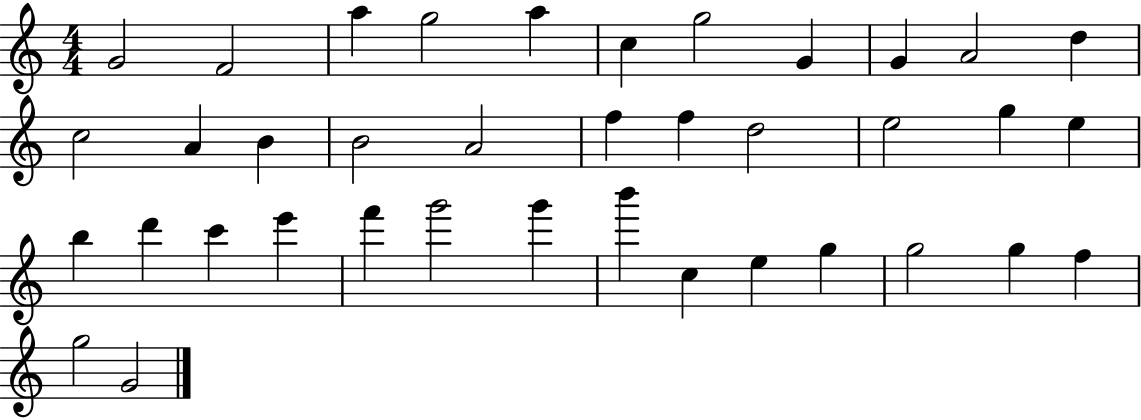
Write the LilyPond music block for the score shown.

{
  \clef treble
  \numericTimeSignature
  \time 4/4
  \key c \major
  g'2 f'2 | a''4 g''2 a''4 | c''4 g''2 g'4 | g'4 a'2 d''4 | \break c''2 a'4 b'4 | b'2 a'2 | f''4 f''4 d''2 | e''2 g''4 e''4 | \break b''4 d'''4 c'''4 e'''4 | f'''4 g'''2 g'''4 | b'''4 c''4 e''4 g''4 | g''2 g''4 f''4 | \break g''2 g'2 | \bar "|."
}